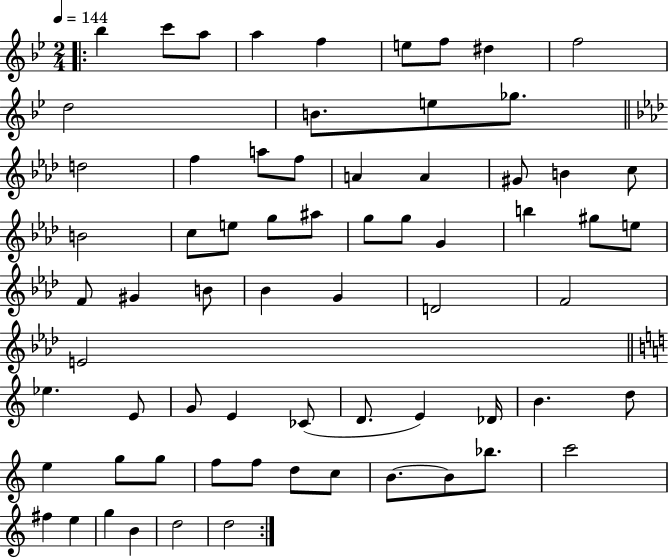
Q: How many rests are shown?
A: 0